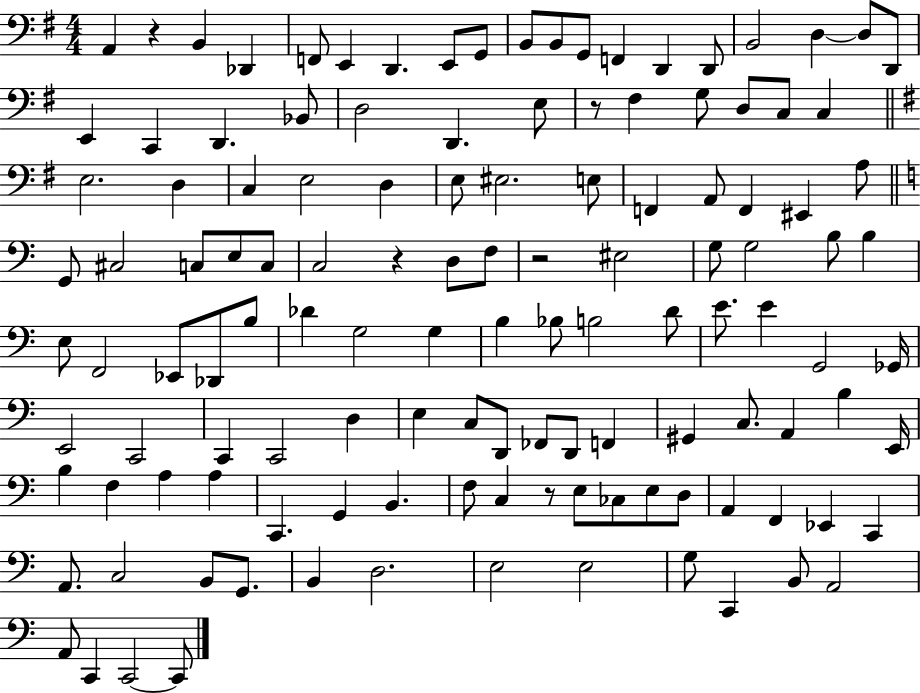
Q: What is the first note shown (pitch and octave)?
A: A2